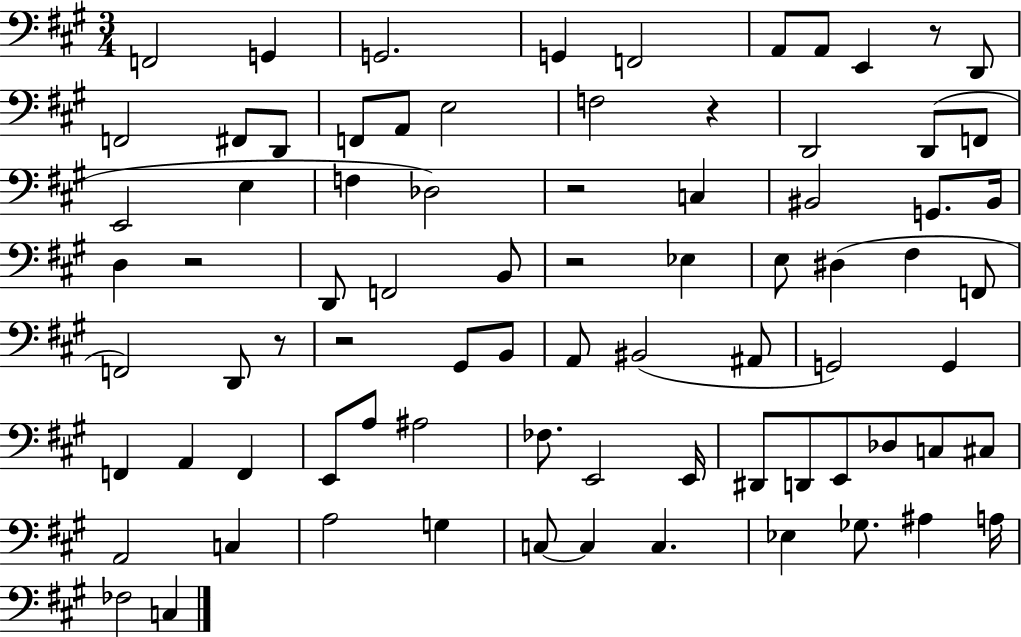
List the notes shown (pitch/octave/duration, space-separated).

F2/h G2/q G2/h. G2/q F2/h A2/e A2/e E2/q R/e D2/e F2/h F#2/e D2/e F2/e A2/e E3/h F3/h R/q D2/h D2/e F2/e E2/h E3/q F3/q Db3/h R/h C3/q B#2/h G2/e. B#2/s D3/q R/h D2/e F2/h B2/e R/h Eb3/q E3/e D#3/q F#3/q F2/e F2/h D2/e R/e R/h G#2/e B2/e A2/e B#2/h A#2/e G2/h G2/q F2/q A2/q F2/q E2/e A3/e A#3/h Fb3/e. E2/h E2/s D#2/e D2/e E2/e Db3/e C3/e C#3/e A2/h C3/q A3/h G3/q C3/e C3/q C3/q. Eb3/q Gb3/e. A#3/q A3/s Fb3/h C3/q